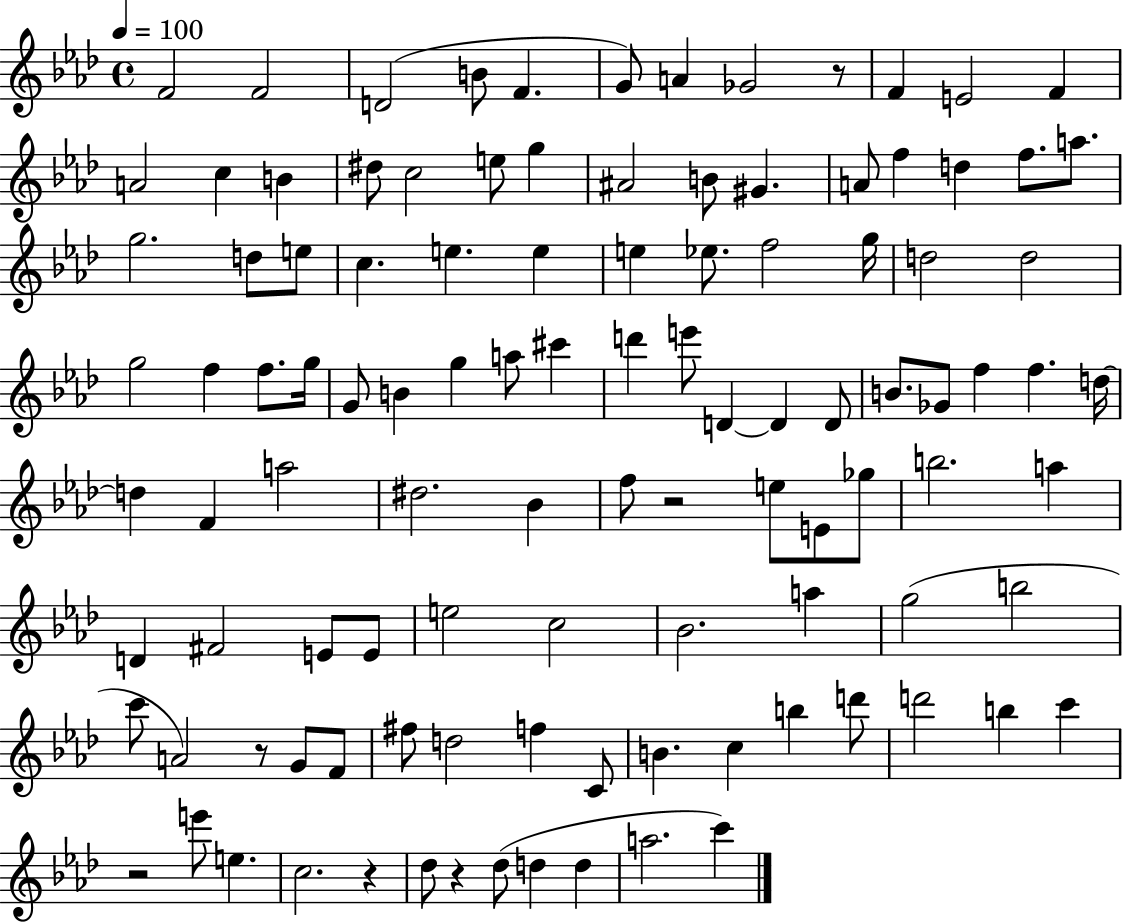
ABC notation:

X:1
T:
M:C
L:1/8
Q:1/4=100
K:Ab
F4 F4 | (=D4 =B F3 | G) =A2 _G4 z | F2 =E4 F2 |
=A4 c2 =B2 | ^d c4 =e g2 | ^A4 =B ^G3 | =A f2 =d2 f3/2 =a3/2 |
g6 =d =e | c3 =e3 =e2 | =e2 _e3/2 f4 g/2 | =d4 =d4 |
g4 f2 f3/2 g/2 | G =B2 g2 =a ^c'2 | =d'2 =e' =D2- =D2 =D | =B3/2 _G f2 f3 =d/2- |
=d2 F2 =a4 | ^d6 B2 | f z4 =e =E _g | =b6 =a2 |
=D2 ^F4 =E =E | =e4 c4 | B6 =a2 | (g4 =b4 |
c' =A4) z G F | ^f =d4 =f2 C | =B3 c2 =b2 =d' | =d'4 =b2 c'2 |
z4 =e' =e3 | c6 z2 | d z2 (d =d2 =d2 | =a6 c'2) |]